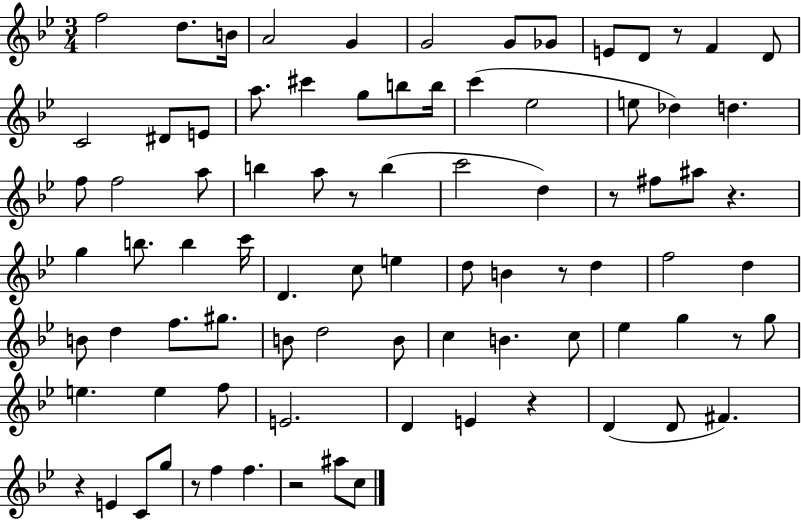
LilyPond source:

{
  \clef treble
  \numericTimeSignature
  \time 3/4
  \key bes \major
  f''2 d''8. b'16 | a'2 g'4 | g'2 g'8 ges'8 | e'8 d'8 r8 f'4 d'8 | \break c'2 dis'8 e'8 | a''8. cis'''4 g''8 b''8 b''16 | c'''4( ees''2 | e''8 des''4) d''4. | \break f''8 f''2 a''8 | b''4 a''8 r8 b''4( | c'''2 d''4) | r8 fis''8 ais''8 r4. | \break g''4 b''8. b''4 c'''16 | d'4. c''8 e''4 | d''8 b'4 r8 d''4 | f''2 d''4 | \break b'8 d''4 f''8. gis''8. | b'8 d''2 b'8 | c''4 b'4. c''8 | ees''4 g''4 r8 g''8 | \break e''4. e''4 f''8 | e'2. | d'4 e'4 r4 | d'4( d'8 fis'4.) | \break r4 e'4 c'8 g''8 | r8 f''4 f''4. | r2 ais''8 c''8 | \bar "|."
}